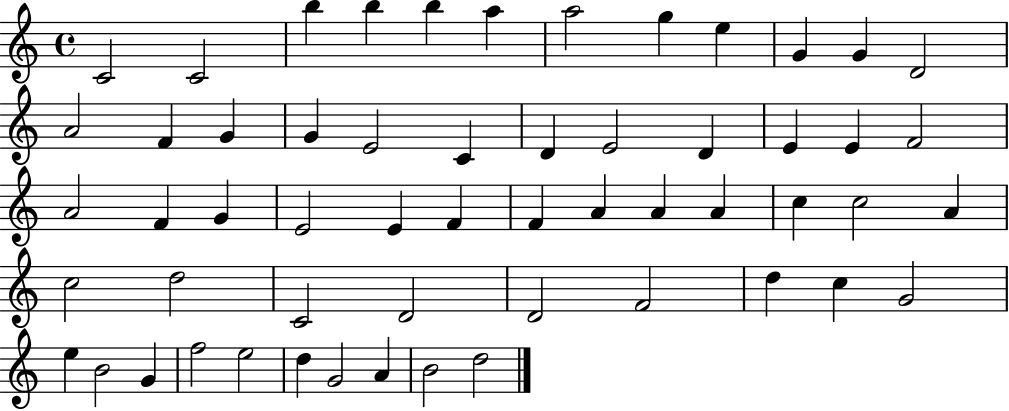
C4/h C4/h B5/q B5/q B5/q A5/q A5/h G5/q E5/q G4/q G4/q D4/h A4/h F4/q G4/q G4/q E4/h C4/q D4/q E4/h D4/q E4/q E4/q F4/h A4/h F4/q G4/q E4/h E4/q F4/q F4/q A4/q A4/q A4/q C5/q C5/h A4/q C5/h D5/h C4/h D4/h D4/h F4/h D5/q C5/q G4/h E5/q B4/h G4/q F5/h E5/h D5/q G4/h A4/q B4/h D5/h